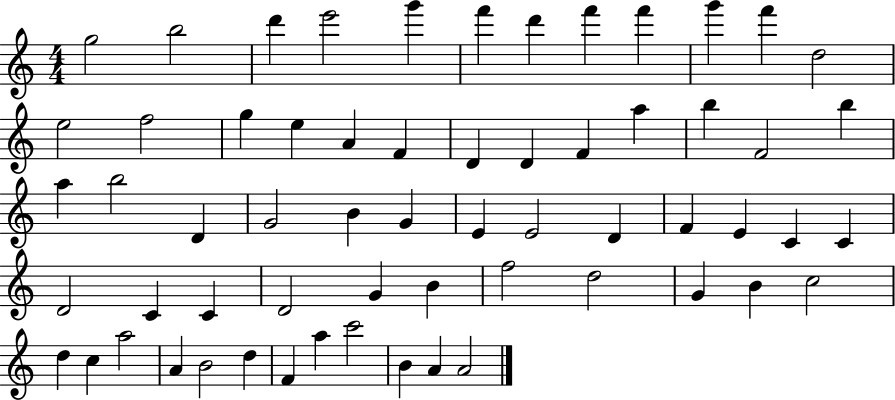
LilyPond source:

{
  \clef treble
  \numericTimeSignature
  \time 4/4
  \key c \major
  g''2 b''2 | d'''4 e'''2 g'''4 | f'''4 d'''4 f'''4 f'''4 | g'''4 f'''4 d''2 | \break e''2 f''2 | g''4 e''4 a'4 f'4 | d'4 d'4 f'4 a''4 | b''4 f'2 b''4 | \break a''4 b''2 d'4 | g'2 b'4 g'4 | e'4 e'2 d'4 | f'4 e'4 c'4 c'4 | \break d'2 c'4 c'4 | d'2 g'4 b'4 | f''2 d''2 | g'4 b'4 c''2 | \break d''4 c''4 a''2 | a'4 b'2 d''4 | f'4 a''4 c'''2 | b'4 a'4 a'2 | \break \bar "|."
}